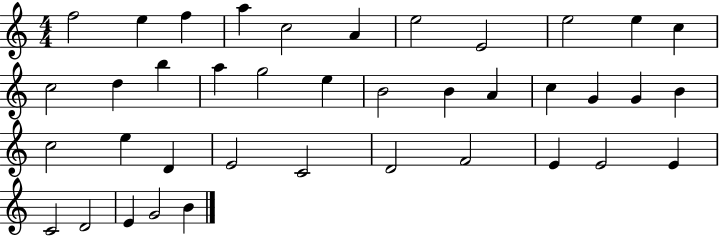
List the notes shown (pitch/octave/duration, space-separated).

F5/h E5/q F5/q A5/q C5/h A4/q E5/h E4/h E5/h E5/q C5/q C5/h D5/q B5/q A5/q G5/h E5/q B4/h B4/q A4/q C5/q G4/q G4/q B4/q C5/h E5/q D4/q E4/h C4/h D4/h F4/h E4/q E4/h E4/q C4/h D4/h E4/q G4/h B4/q